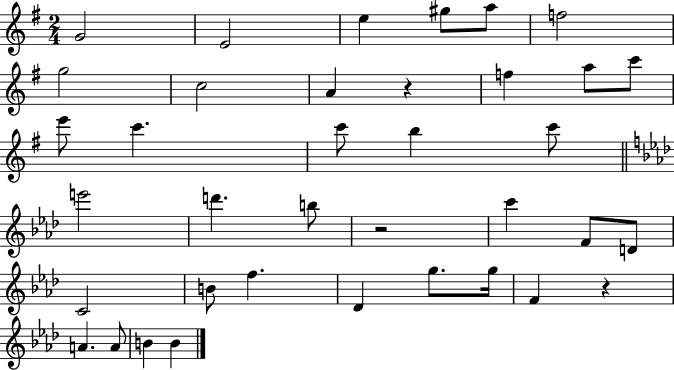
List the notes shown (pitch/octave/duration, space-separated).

G4/h E4/h E5/q G#5/e A5/e F5/h G5/h C5/h A4/q R/q F5/q A5/e C6/e E6/e C6/q. C6/e B5/q C6/e E6/h D6/q. B5/e R/h C6/q F4/e D4/e C4/h B4/e F5/q. Db4/q G5/e. G5/s F4/q R/q A4/q. A4/e B4/q B4/q